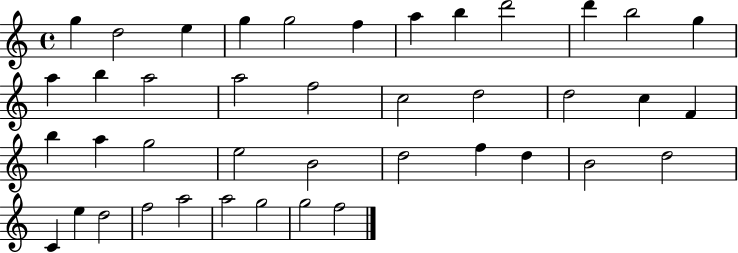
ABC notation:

X:1
T:
M:C
L:1/8
K:C
g2 d4 e2 | g2 g4 f2 | a2 b2 d'4 | d'2 b4 g2 |
a2 b2 a4 | a4 f4 | c4 d4 | d4 c2 F2 |
b2 a2 g4 | e4 B4 | d4 f2 d2 | B4 d4 |
C2 e2 d4 | f4 a4 | a4 g4 | g4 f4 |]